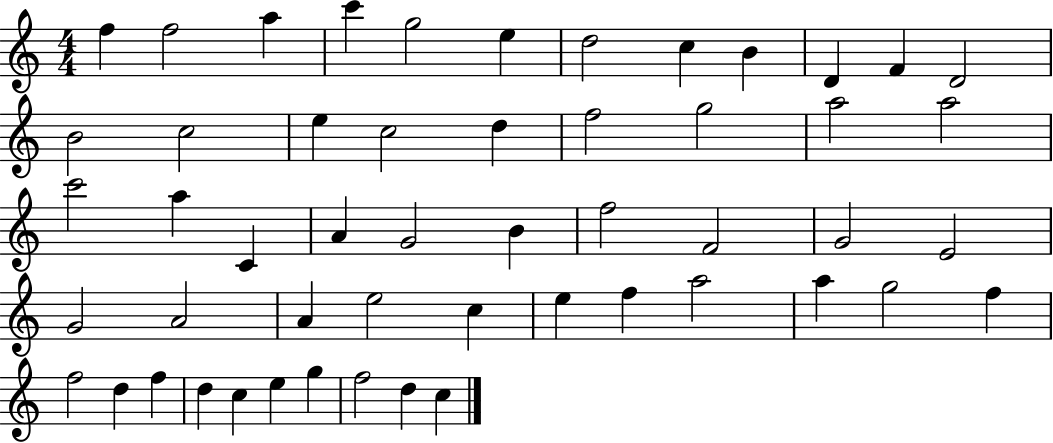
F5/q F5/h A5/q C6/q G5/h E5/q D5/h C5/q B4/q D4/q F4/q D4/h B4/h C5/h E5/q C5/h D5/q F5/h G5/h A5/h A5/h C6/h A5/q C4/q A4/q G4/h B4/q F5/h F4/h G4/h E4/h G4/h A4/h A4/q E5/h C5/q E5/q F5/q A5/h A5/q G5/h F5/q F5/h D5/q F5/q D5/q C5/q E5/q G5/q F5/h D5/q C5/q